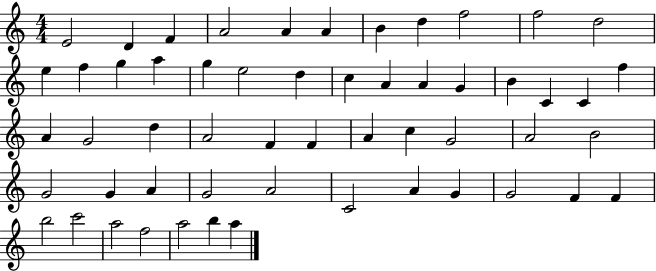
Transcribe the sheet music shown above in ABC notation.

X:1
T:
M:4/4
L:1/8
K:C
E4 D2 F2 | A4 A2 A2 | B2 d2 f4 | f4 d4 |
e2 f2 g2 a2 | g2 e4 d2 | c2 A2 A2 G2 | B2 C2 C2 f2 |
A2 G4 d2 | A4 F2 F2 | A2 c2 G4 | A4 B4 |
G4 G2 A2 | G4 A4 | C4 A2 G2 | G4 F2 F2 |
b4 c'4 | a4 f4 | a4 b2 a2 |]